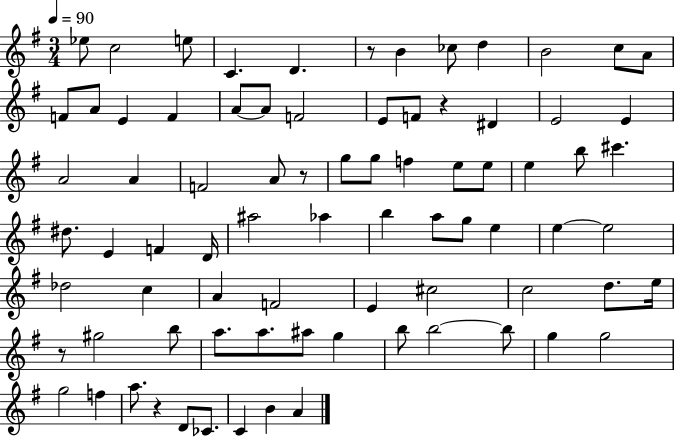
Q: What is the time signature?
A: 3/4